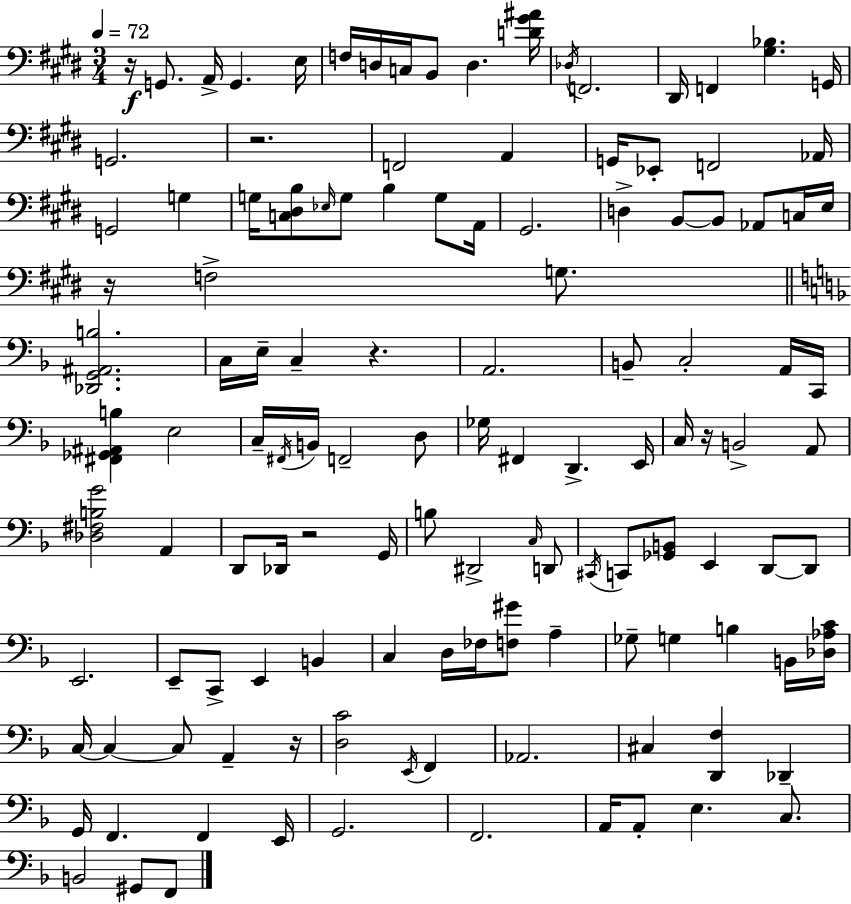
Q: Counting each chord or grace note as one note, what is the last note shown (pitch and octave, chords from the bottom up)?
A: F2